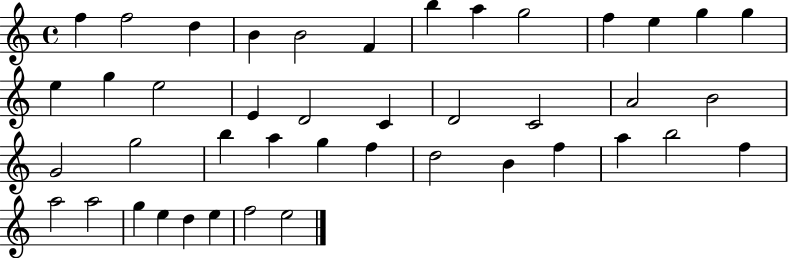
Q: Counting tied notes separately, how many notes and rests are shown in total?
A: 43